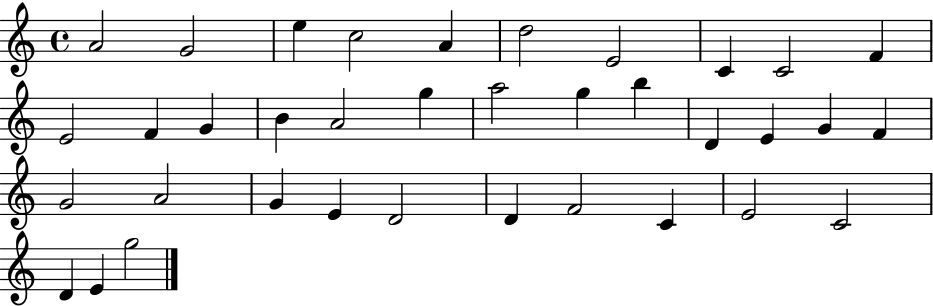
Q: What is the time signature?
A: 4/4